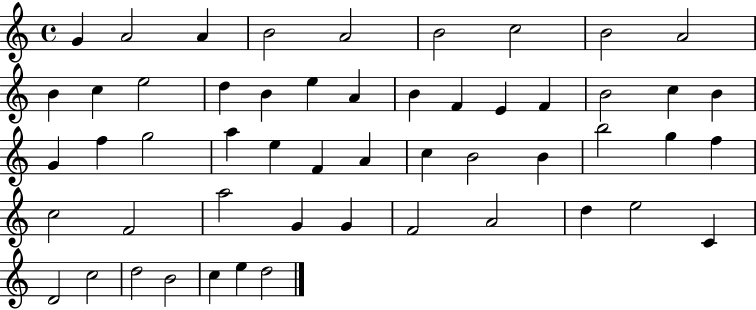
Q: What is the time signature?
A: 4/4